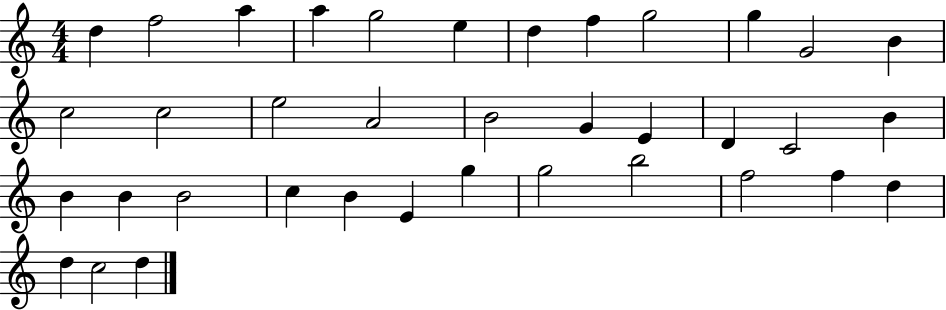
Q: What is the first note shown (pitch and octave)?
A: D5